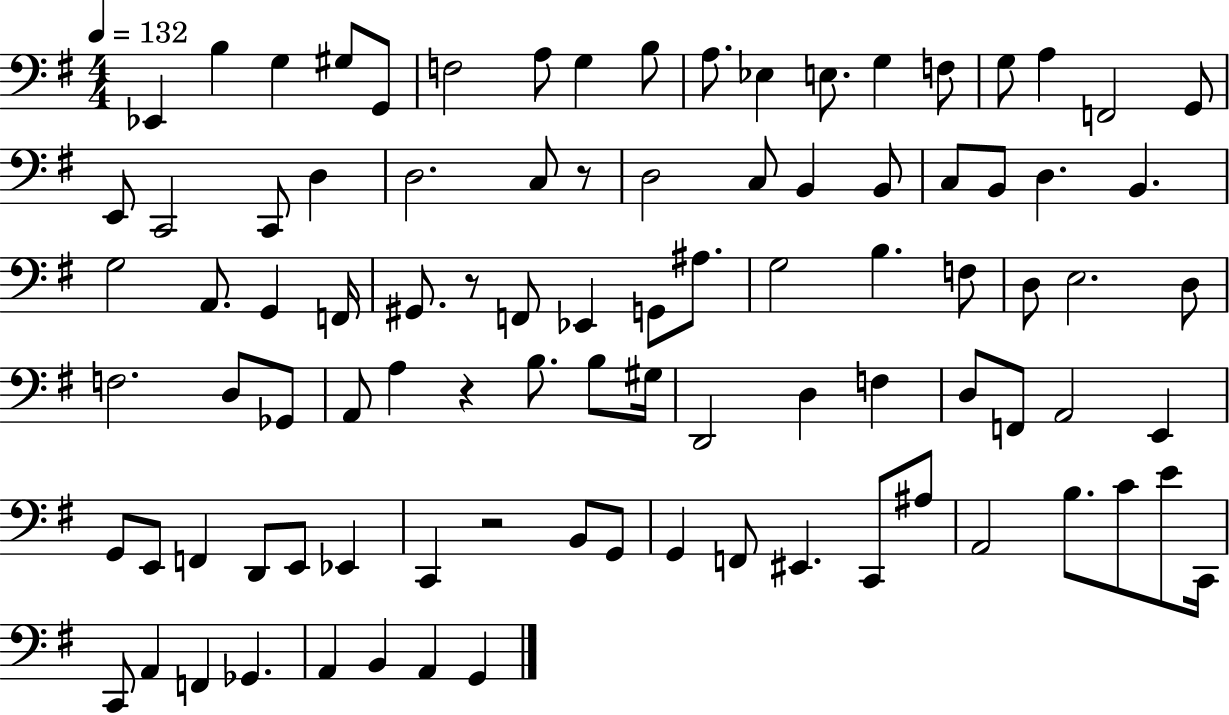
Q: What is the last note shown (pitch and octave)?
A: G2